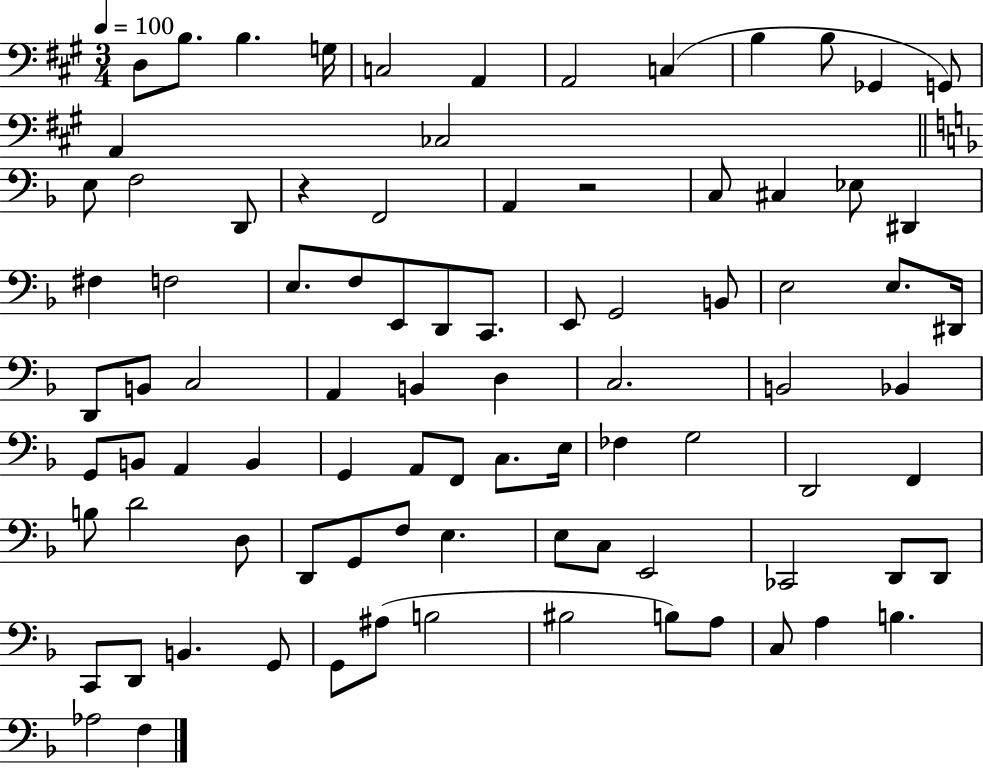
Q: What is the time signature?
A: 3/4